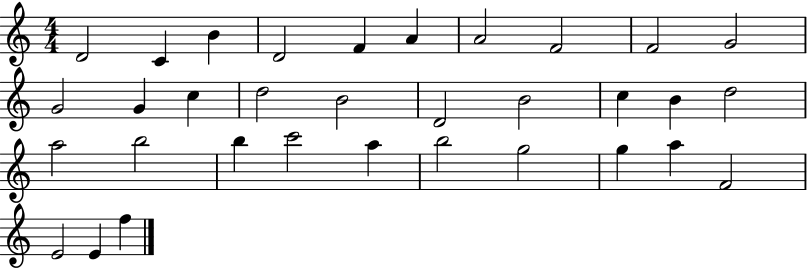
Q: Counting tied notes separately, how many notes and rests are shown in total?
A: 33